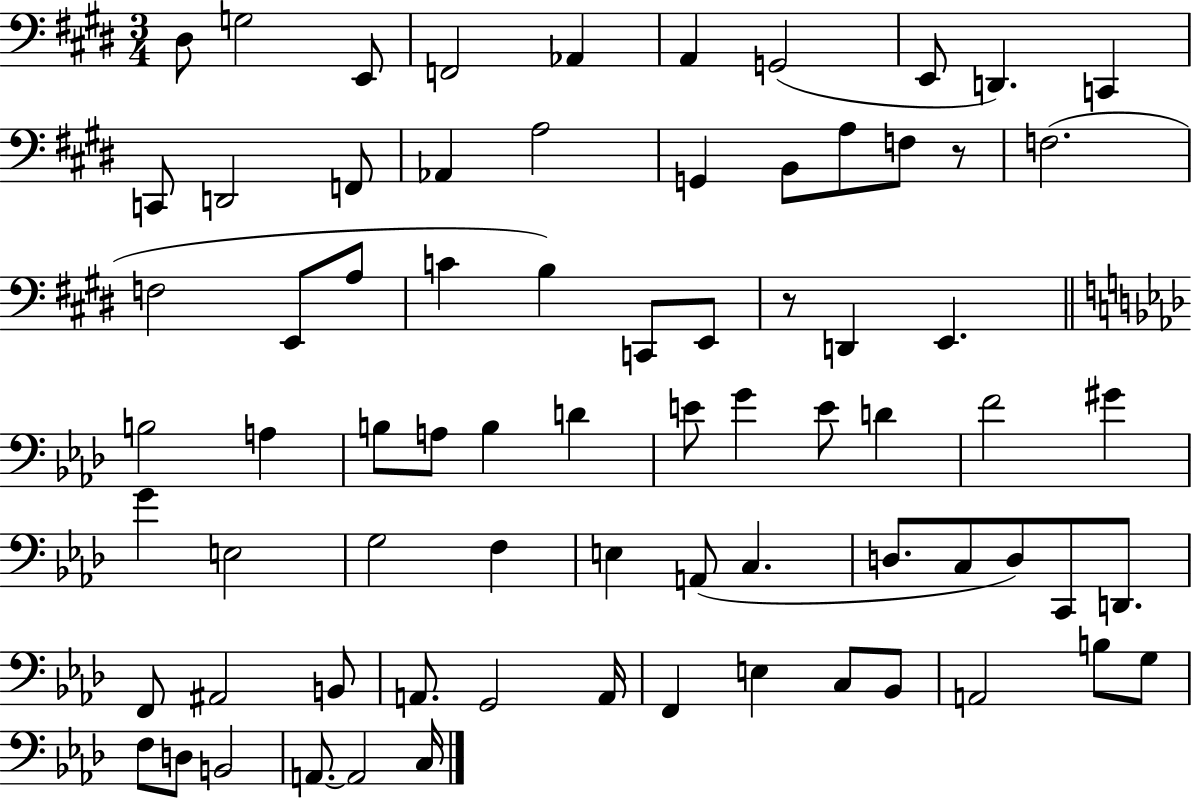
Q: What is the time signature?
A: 3/4